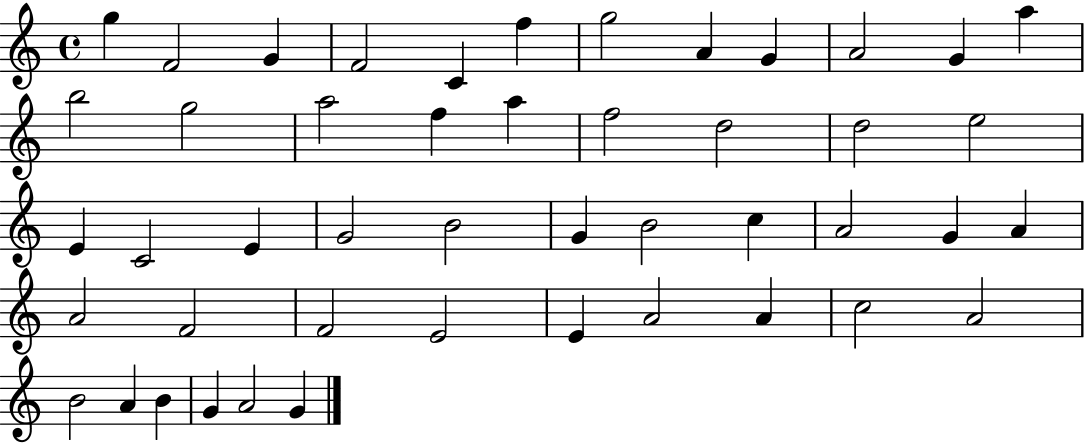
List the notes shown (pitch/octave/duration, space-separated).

G5/q F4/h G4/q F4/h C4/q F5/q G5/h A4/q G4/q A4/h G4/q A5/q B5/h G5/h A5/h F5/q A5/q F5/h D5/h D5/h E5/h E4/q C4/h E4/q G4/h B4/h G4/q B4/h C5/q A4/h G4/q A4/q A4/h F4/h F4/h E4/h E4/q A4/h A4/q C5/h A4/h B4/h A4/q B4/q G4/q A4/h G4/q